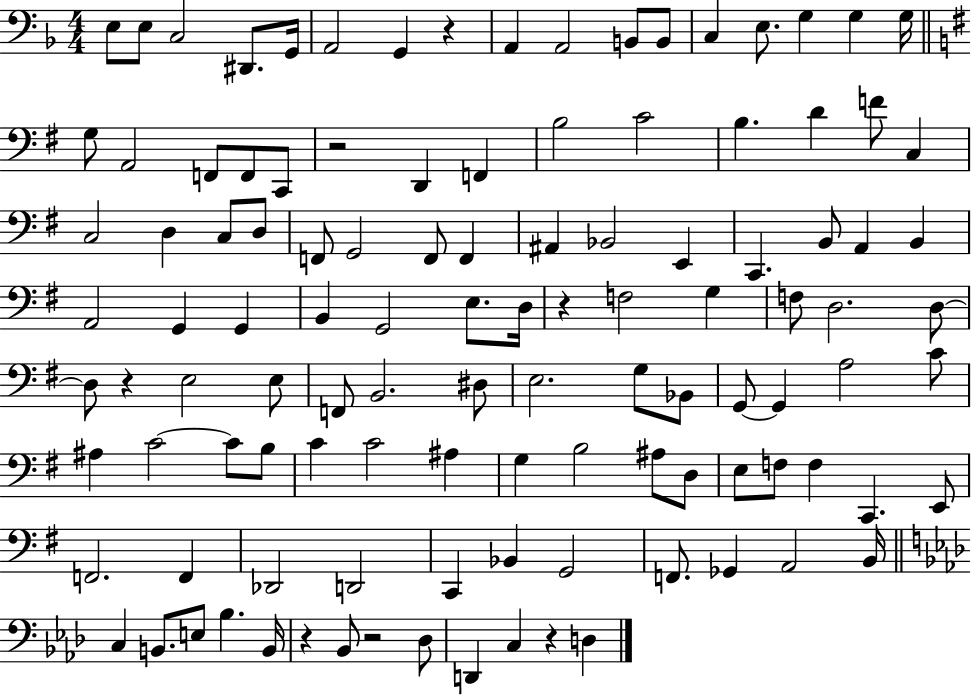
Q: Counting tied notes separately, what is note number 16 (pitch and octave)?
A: G3